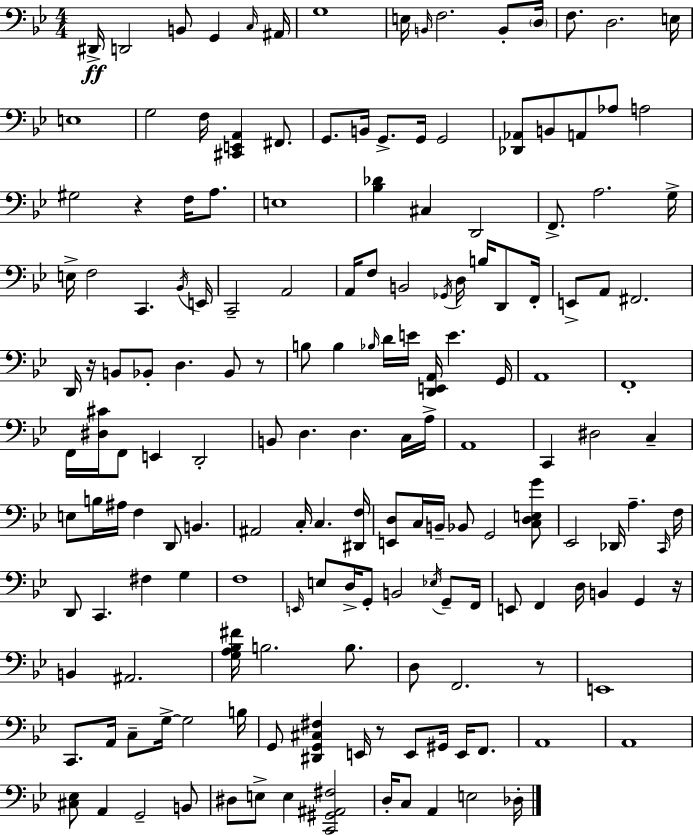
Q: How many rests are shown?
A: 6